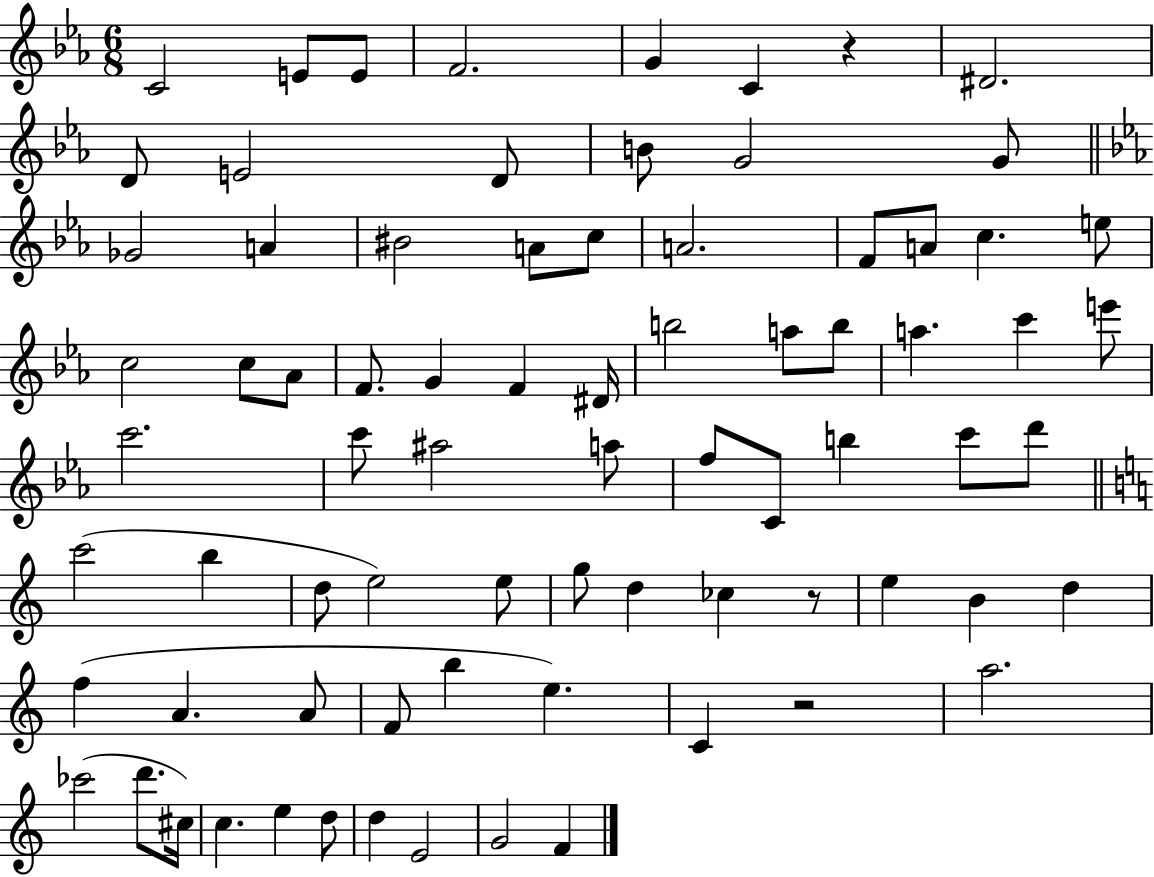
X:1
T:
M:6/8
L:1/8
K:Eb
C4 =E =E | F6 | G2 C2 z2 | ^D6 |
D =E4 D | =B G4 G ||
K:Eb
_G4 =A2 | ^B4 =A c | =A6 | F =A c3 =e |
c4 c A | F3/2 G2 F2 ^D/2 | =b4 =a =b | =a3 c'2 =e' |
c'6 | c' ^a4 =a | f C =b2 c' d' ||
K:C
(c'4 b2 | d e4) e | g d2 _c2 z | e2 B2 d2 |
(f2 A3 A | F b2 e3) | C2 z4 | a6 |
(_c'4 d'3/2 ^c/2) | c3 e2 d | d2 E4 | G4 F2 |]